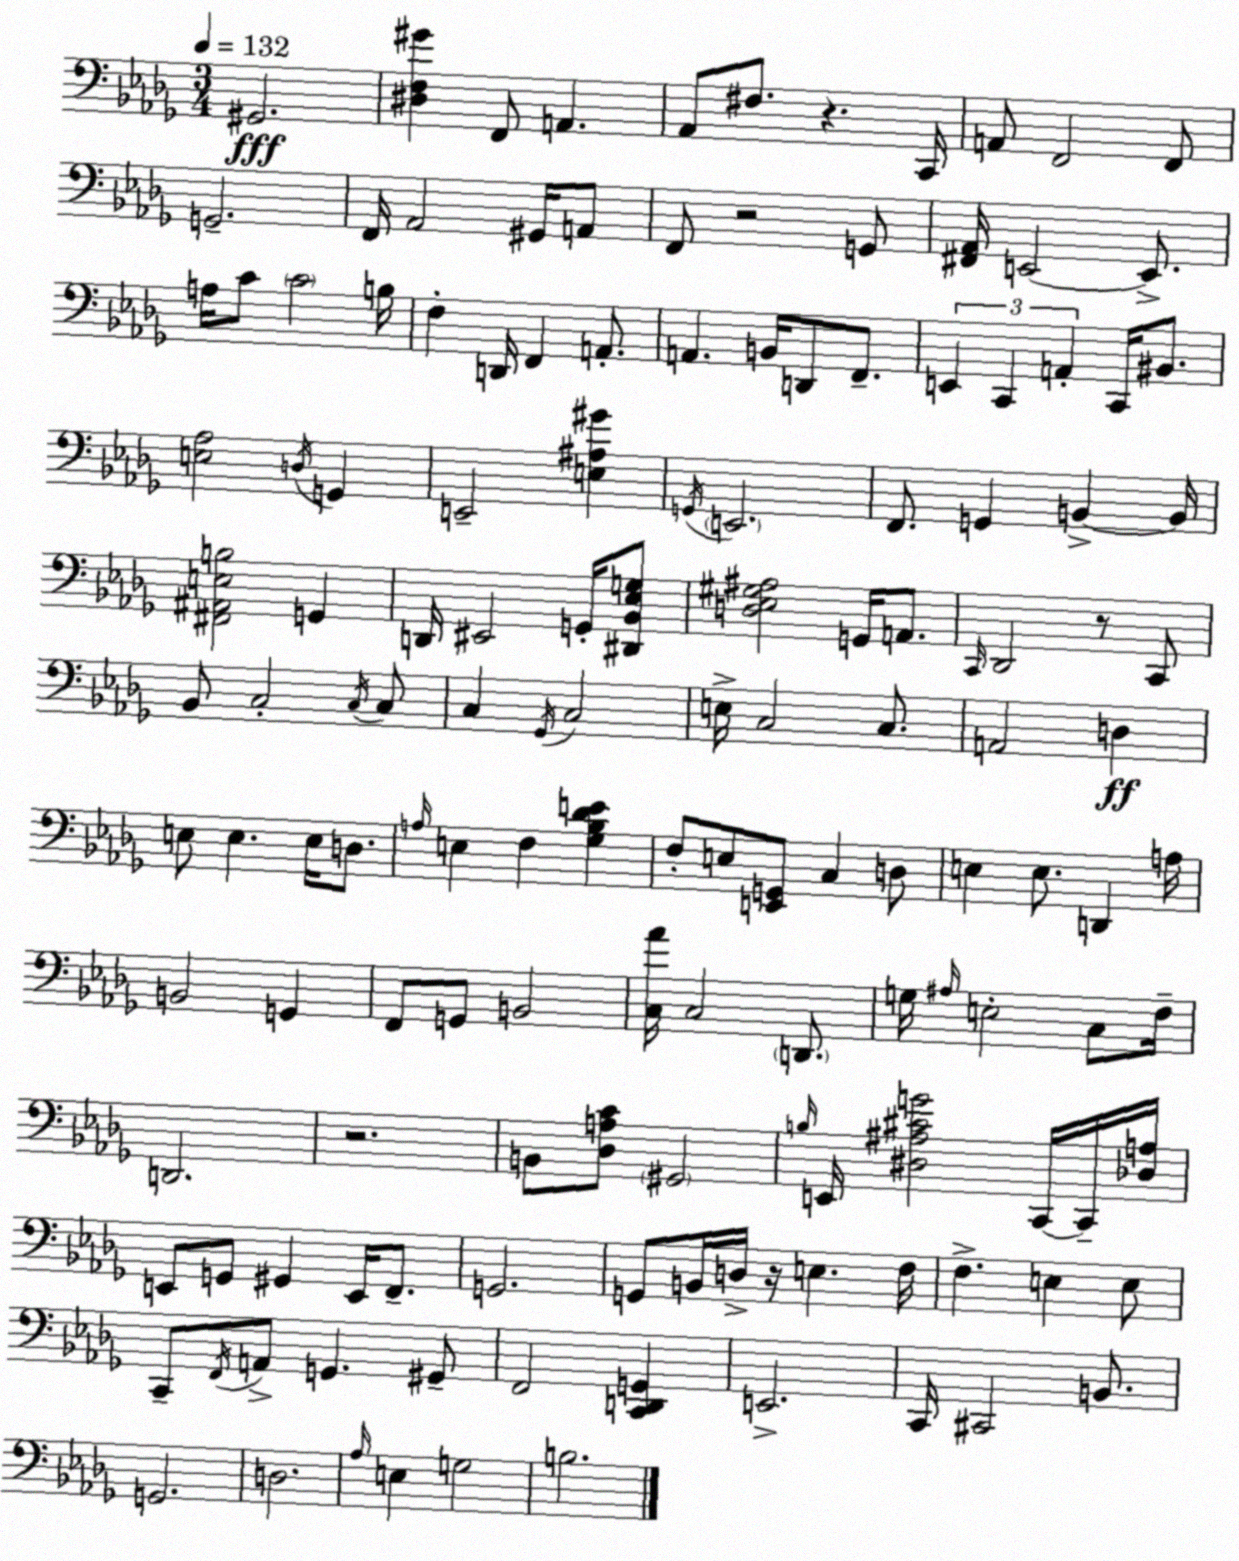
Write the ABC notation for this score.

X:1
T:
M:3/4
L:1/8
Q:1/4=132
K:Bbm clef=bass
!fff!^G,,6 | [^D,F,^G]2 F,, =A,,3 | A,, ^F,3/2 z3 C,,/2 | =A,, F,,4 F,, |
!tenuto!=G,,6 | F,,/2 A,,4 ^G,,/2 =A,, | F,, z4 =G,, | [^F,,A,,]/2 =E,,4- !accent!=E,,3/2 |
=A,/2 C C4 =B,/2 | .F,2 =D,,/2 F,,2 .=A,,3/2 | =A,,3 =B,,/2 =D,, !tenuto!F,,3/2 | (3=E,,2 C,,2 .=A,,2 C,,/2 ^B,,3/2 |
[=E,A,]4 {/=D,/2} =G,,2 | !tenuto!=E,,4 [=E,^A,^G]2 | {/=G,,/2} =E,,6 | F,,3/2 =G,,2 !accent!=B,,2- =B,,/2 |
[^F,,^A,,=E,=B,]4 =G,,2 | =D,,/2 ^E,,4 .=G,,/2 [^D,,B,,_E,=G,] | [=D,E,^G,^A,]4 =G,,/2 =A,,3/2 | {C,,/2} D,,4 z C,, |
B,, .C,4 {/C,/2} C, | C,2 {/G,,/2} C,4 | !accent!=E,/2 C,4 C,3/2 | =A,,4 !ff!=D,2 |
=E, =E,3 =E,/2 =D,3/2 | {=A,/2} =E,2 F,2 [G,B,D=E]2 | .F, =E, [=E,,=G,,] C,2 =D, | =E,2 =E,3/2 =D,,2 =A,/2 |
=B,,4 =G,,2 | F,, =G,, =B,,4 | [C,A]/2 C,4 =D,,3/2 | =G,/2 {^A,/2} .=E,4 C, !tenuto!F,/2 |
=D,,6 | z6 | =B,, [D,=A,C] ^G,,4 | {=B,/2} =E,,/2 [^D,^A,^C=G]4 =C,,/2- !tenuto!=C,,/2 [_D,=A,]/2 |
=E,, =G,, ^G,,2 =E,,/2 !tenuto!F,,3/2 | =G,,6 | =G,, =B,,/2 !accent!=D,/2 z/2 =E,3 F,/2 | !accent!F,3 =E,2 =E, |
!tenuto!C,, {/F,,/2} !accent!=A,, =G,,3 !tenuto!^G,, | F,,4 [C,,=D,,=G,,]2 | !accent!=E,,6 | C,,/2 ^C,,4 =B,,3/2 |
=G,,6 | =D,6 | {A,/2} =E,2 =G,4 | =B,6 |]